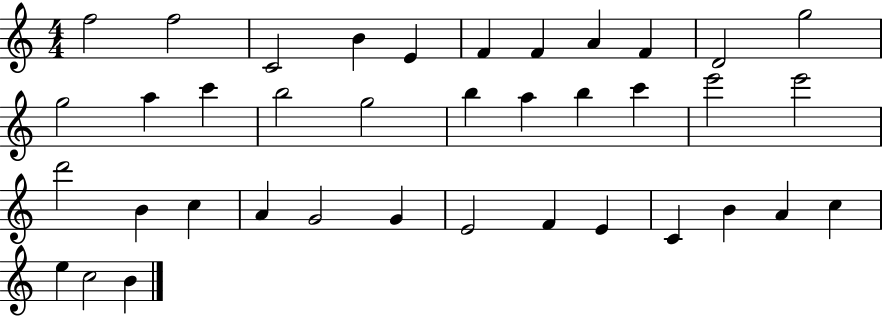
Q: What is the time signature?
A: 4/4